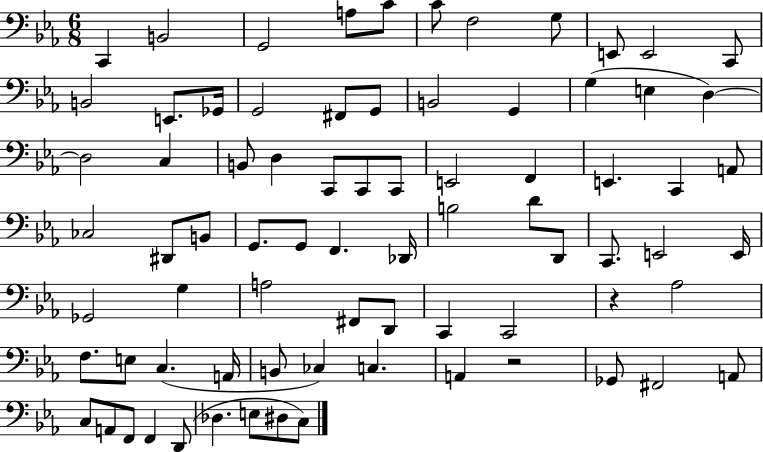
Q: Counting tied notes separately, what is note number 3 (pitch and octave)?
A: G2